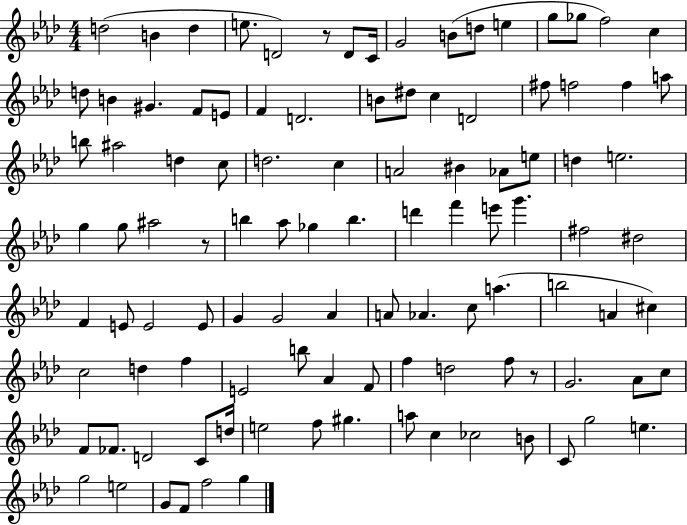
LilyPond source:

{
  \clef treble
  \numericTimeSignature
  \time 4/4
  \key aes \major
  d''2( b'4 d''4 | e''8. d'2) r8 d'8 c'16 | g'2 b'8( d''8 e''4 | g''8 ges''8 f''2) c''4 | \break d''8 b'4 gis'4. f'8 e'8 | f'4 d'2. | b'8 dis''8 c''4 d'2 | fis''8 f''2 f''4 a''8 | \break b''8 ais''2 d''4 c''8 | d''2. c''4 | a'2 bis'4 aes'8 e''8 | d''4 e''2. | \break g''4 g''8 ais''2 r8 | b''4 aes''8 ges''4 b''4. | d'''4 f'''4 e'''8 g'''4. | fis''2 dis''2 | \break f'4 e'8 e'2 e'8 | g'4 g'2 aes'4 | a'8 aes'4. c''8 a''4.( | b''2 a'4 cis''4) | \break c''2 d''4 f''4 | e'2 b''8 aes'4 f'8 | f''4 d''2 f''8 r8 | g'2. aes'8 c''8 | \break f'8 fes'8. d'2 c'8 d''16 | e''2 f''8 gis''4. | a''8 c''4 ces''2 b'8 | c'8 g''2 e''4. | \break g''2 e''2 | g'8 f'8 f''2 g''4 | \bar "|."
}